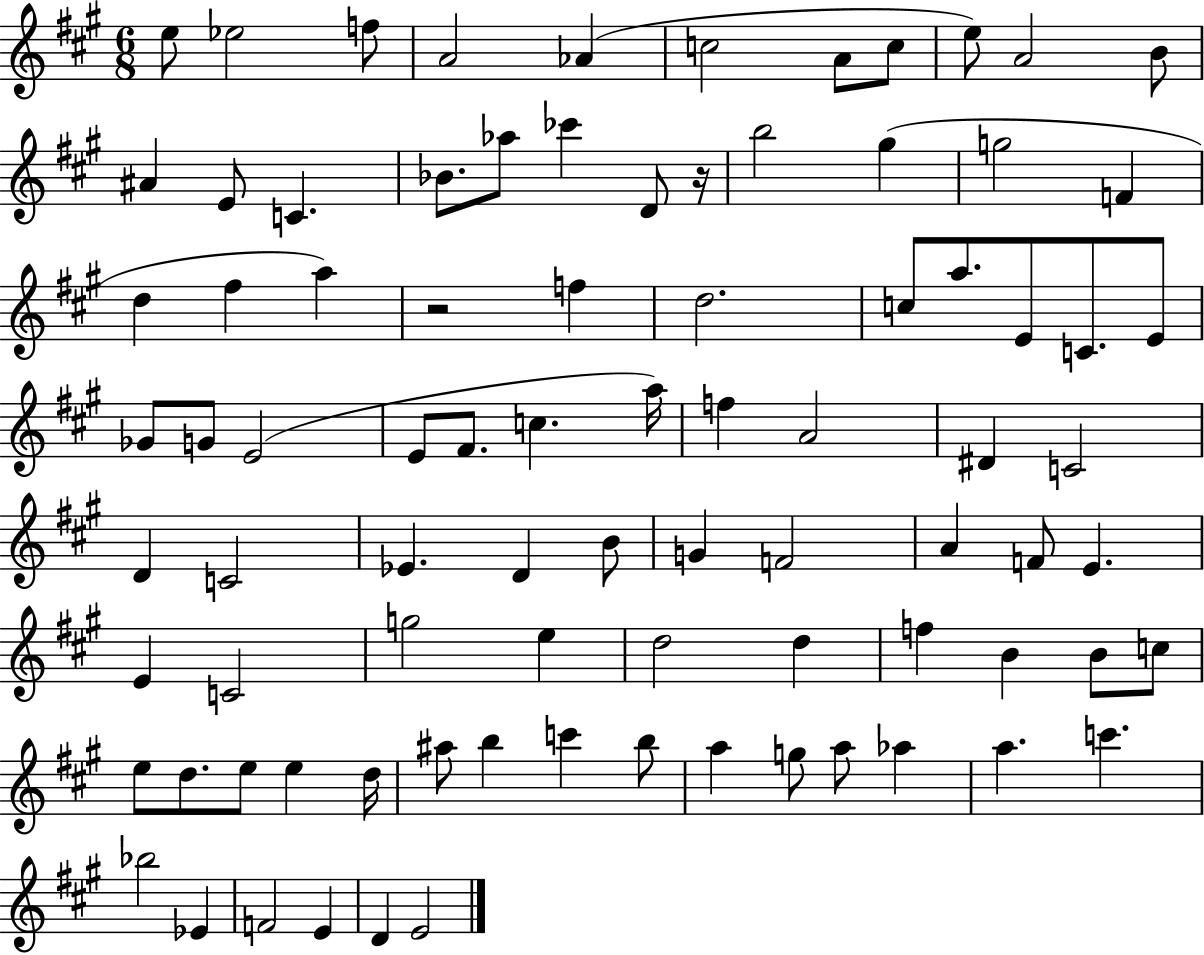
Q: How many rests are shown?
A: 2